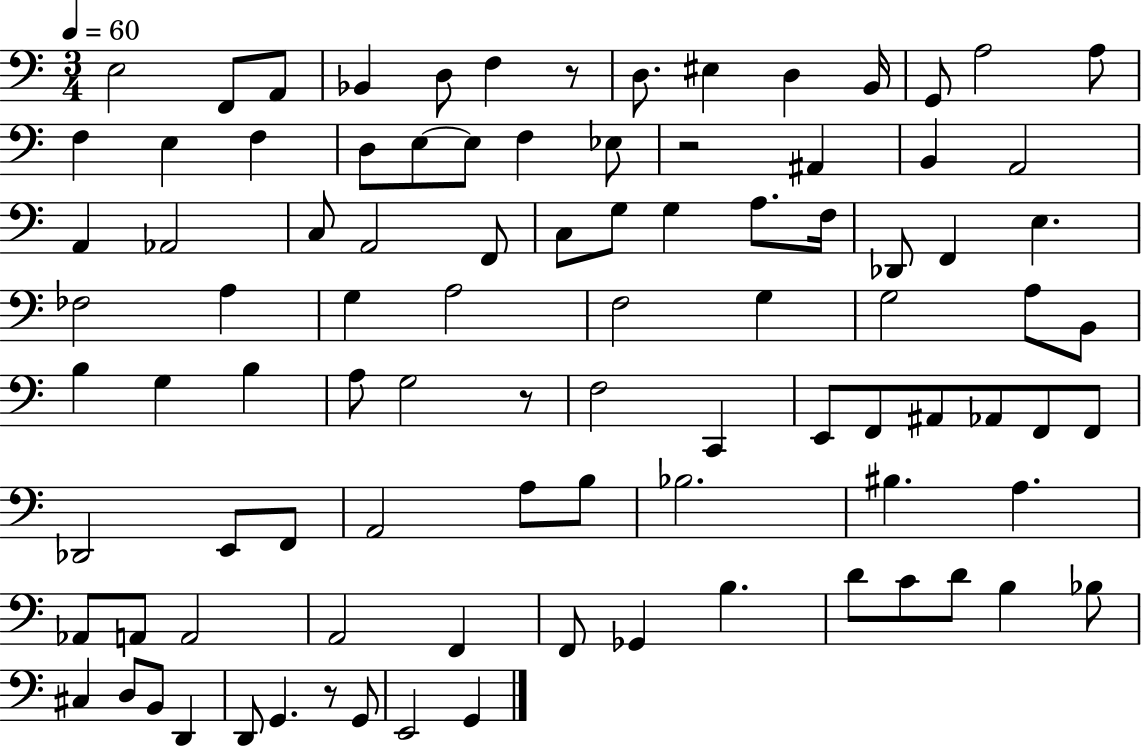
{
  \clef bass
  \numericTimeSignature
  \time 3/4
  \key c \major
  \tempo 4 = 60
  e2 f,8 a,8 | bes,4 d8 f4 r8 | d8. eis4 d4 b,16 | g,8 a2 a8 | \break f4 e4 f4 | d8 e8~ e8 f4 ees8 | r2 ais,4 | b,4 a,2 | \break a,4 aes,2 | c8 a,2 f,8 | c8 g8 g4 a8. f16 | des,8 f,4 e4. | \break fes2 a4 | g4 a2 | f2 g4 | g2 a8 b,8 | \break b4 g4 b4 | a8 g2 r8 | f2 c,4 | e,8 f,8 ais,8 aes,8 f,8 f,8 | \break des,2 e,8 f,8 | a,2 a8 b8 | bes2. | bis4. a4. | \break aes,8 a,8 a,2 | a,2 f,4 | f,8 ges,4 b4. | d'8 c'8 d'8 b4 bes8 | \break cis4 d8 b,8 d,4 | d,8 g,4. r8 g,8 | e,2 g,4 | \bar "|."
}